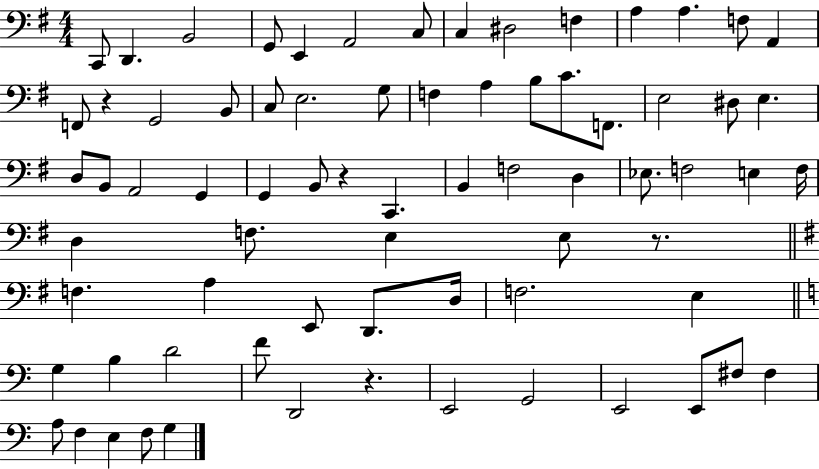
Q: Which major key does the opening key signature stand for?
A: G major